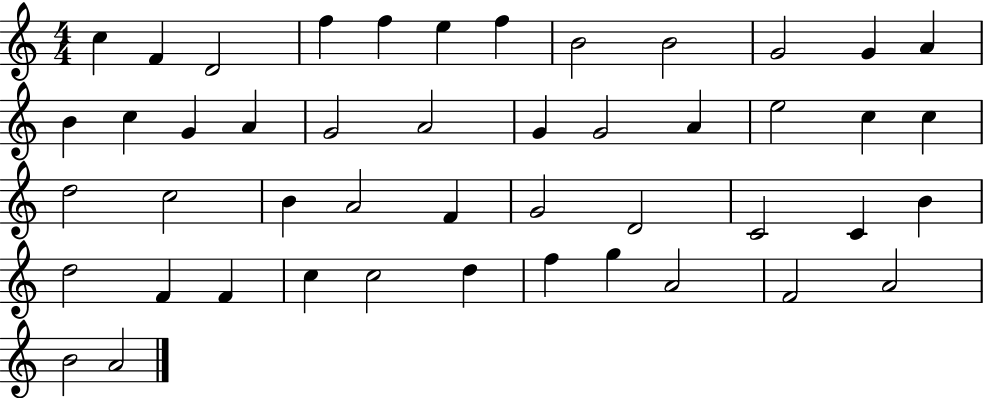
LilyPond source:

{
  \clef treble
  \numericTimeSignature
  \time 4/4
  \key c \major
  c''4 f'4 d'2 | f''4 f''4 e''4 f''4 | b'2 b'2 | g'2 g'4 a'4 | \break b'4 c''4 g'4 a'4 | g'2 a'2 | g'4 g'2 a'4 | e''2 c''4 c''4 | \break d''2 c''2 | b'4 a'2 f'4 | g'2 d'2 | c'2 c'4 b'4 | \break d''2 f'4 f'4 | c''4 c''2 d''4 | f''4 g''4 a'2 | f'2 a'2 | \break b'2 a'2 | \bar "|."
}